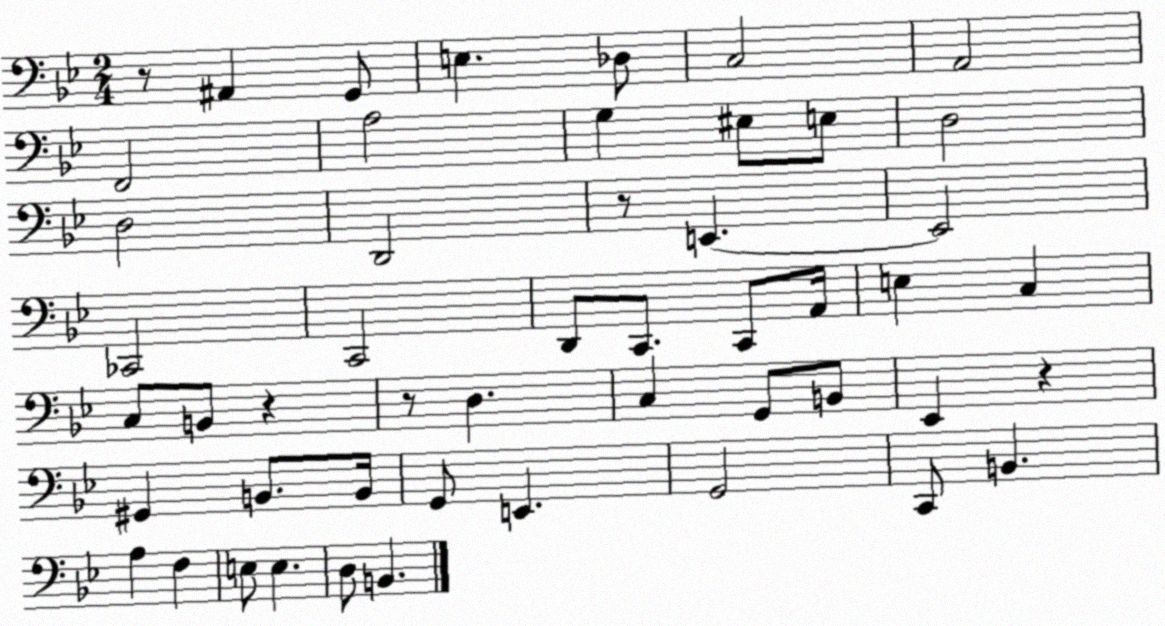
X:1
T:
M:2/4
L:1/8
K:Bb clef=bass
z ^A,,2 G,, | =E,3 _D, | C,4 | A,,4 |
F,,4 | A,4 | G,2 ^E, =E, | D,4 |
D,4 | D,,4 | z =E,,3- | =E,,4 |
_C,,4 | C,,4 | D,, C,,3/2 C,, A,,/2 | =E,2 C,2 |
C, =B,, z2 | z D,3 | C,2 G,, =B,, | E,,2 z2 |
^G,,2 =B,,3/2 =B,,/2 | G,, =E,,3 | G,,4 | C,, =B,,3 |
A,2 F,2 | =E, =E,3 | D, =B,,3 |]